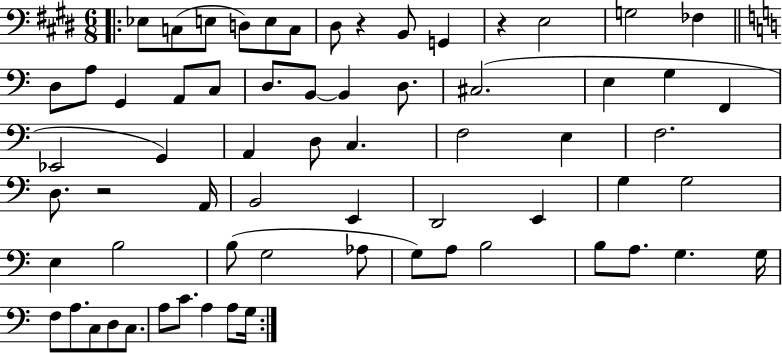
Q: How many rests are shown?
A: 3